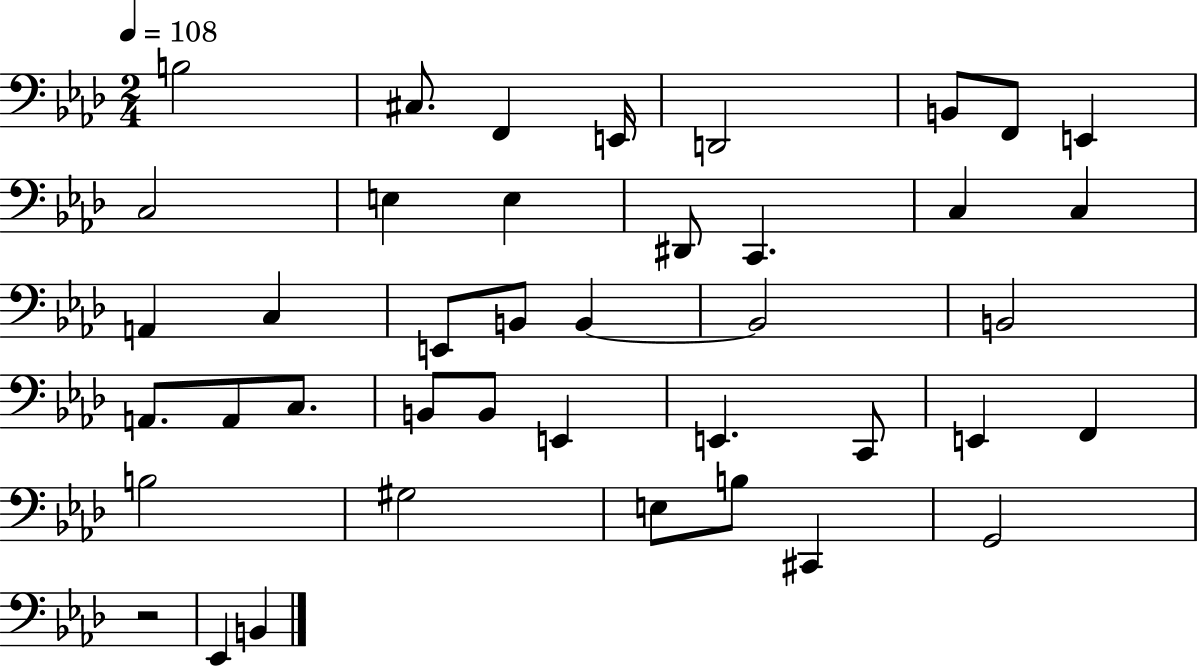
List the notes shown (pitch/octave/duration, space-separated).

B3/h C#3/e. F2/q E2/s D2/h B2/e F2/e E2/q C3/h E3/q E3/q D#2/e C2/q. C3/q C3/q A2/q C3/q E2/e B2/e B2/q B2/h B2/h A2/e. A2/e C3/e. B2/e B2/e E2/q E2/q. C2/e E2/q F2/q B3/h G#3/h E3/e B3/e C#2/q G2/h R/h Eb2/q B2/q